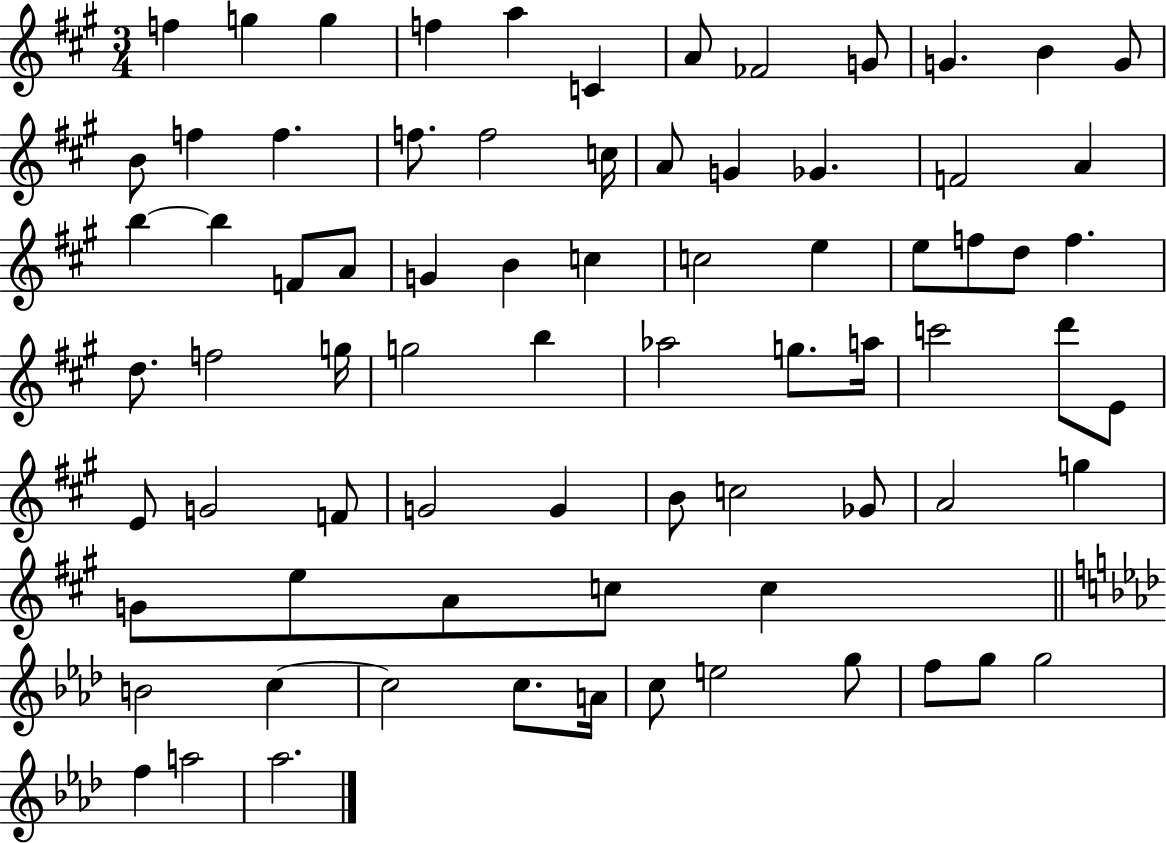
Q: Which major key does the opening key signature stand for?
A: A major